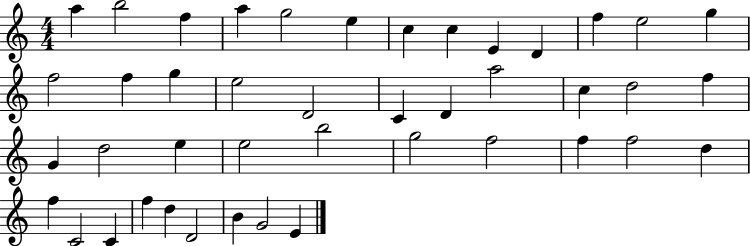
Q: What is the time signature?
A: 4/4